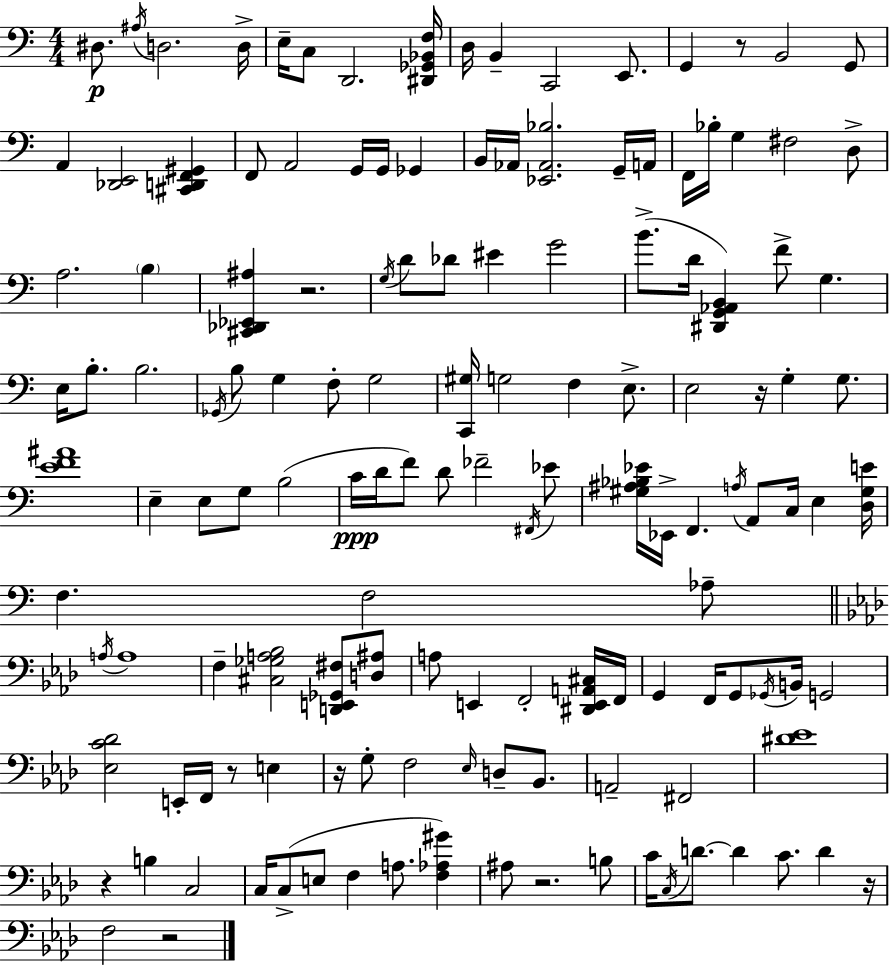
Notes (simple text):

D#3/e. {A#3/s} D3/h. D3/s E3/s C3/e D2/h. [D#2,Gb2,Bb2,F3]/s D3/s B2/q C2/h E2/e. G2/q R/e B2/h G2/e A2/q [Db2,E2]/h [C#2,D2,F2,G#2]/q F2/e A2/h G2/s G2/s Gb2/q B2/s Ab2/s [Eb2,Ab2,Bb3]/h. G2/s A2/s F2/s Bb3/s G3/q F#3/h D3/e A3/h. B3/q [C#2,Db2,Eb2,A#3]/q R/h. {G3/s} D4/e Db4/e E#4/q G4/h B4/e. D4/s [D#2,G2,Ab2,B2]/q F4/e G3/q. E3/s B3/e. B3/h. {Gb2/s} B3/e G3/q F3/e G3/h [C2,G#3]/s G3/h F3/q E3/e. E3/h R/s G3/q G3/e. [E4,F4,A#4]/w E3/q E3/e G3/e B3/h C4/s D4/s F4/e D4/e Fb4/h {F#2/s} Eb4/e [G#3,A#3,Bb3,Eb4]/s Eb2/s F2/q. {A3/s} A2/e C3/s E3/q [D3,G#3,E4]/s F3/q. F3/h Ab3/e {A3/s} A3/w F3/q [C#3,Gb3,A3,Bb3]/h [D2,E2,Gb2,F#3]/e [D3,A#3]/e A3/e E2/q F2/h [D#2,E2,A2,C#3]/s F2/s G2/q F2/s G2/e {Gb2/s} B2/s G2/h [Eb3,C4,Db4]/h E2/s F2/s R/e E3/q R/s G3/e F3/h {Eb3/s} D3/e Bb2/e. A2/h F#2/h [D#4,Eb4]/w R/q B3/q C3/h C3/s C3/e E3/e F3/q A3/e. [F3,Ab3,G#4]/q A#3/e R/h. B3/e C4/s {C3/s} D4/e. D4/q C4/e. D4/q R/s F3/h R/h